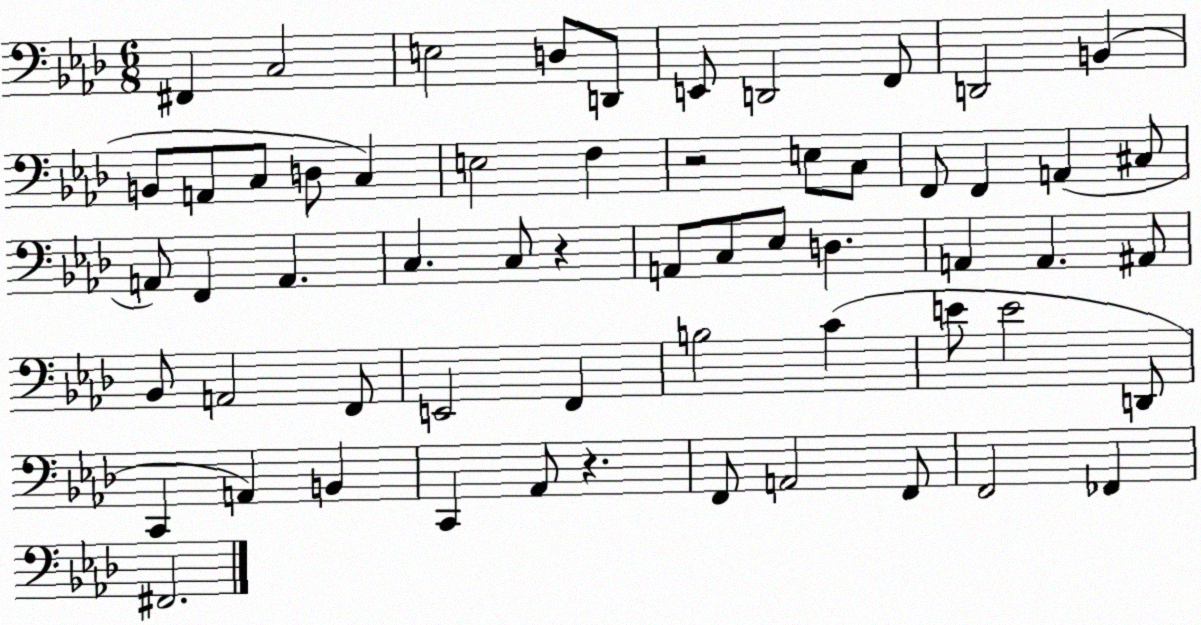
X:1
T:
M:6/8
L:1/8
K:Ab clef=bass
^F,,2 C,4 | =E,4 =D, =D,, | =E,, =D,,4 F,, | =D,,4 (=B,,2 |
=B,, =A,, C, =D, C,2) | =E,4 F,2 | z4 =E, C, | F,, F,,2 (=A,,2 ^C, |
=A,,) F,,2 =A,,3 | C,3 C, z2 | =A,, C, E, =D,3 | =A,,2 =A,,3 ^A,, |
B,, =A,,4 F,, | =E,,4 F,,2 | =B,4 (C2 | =E =E4 =D,, |
C,,2 =A,,2) =B,,2 | C,,2 A,, z3 | F,, =A,,4 F,, | F,,4 _F,,2 |
^F,,6 |]